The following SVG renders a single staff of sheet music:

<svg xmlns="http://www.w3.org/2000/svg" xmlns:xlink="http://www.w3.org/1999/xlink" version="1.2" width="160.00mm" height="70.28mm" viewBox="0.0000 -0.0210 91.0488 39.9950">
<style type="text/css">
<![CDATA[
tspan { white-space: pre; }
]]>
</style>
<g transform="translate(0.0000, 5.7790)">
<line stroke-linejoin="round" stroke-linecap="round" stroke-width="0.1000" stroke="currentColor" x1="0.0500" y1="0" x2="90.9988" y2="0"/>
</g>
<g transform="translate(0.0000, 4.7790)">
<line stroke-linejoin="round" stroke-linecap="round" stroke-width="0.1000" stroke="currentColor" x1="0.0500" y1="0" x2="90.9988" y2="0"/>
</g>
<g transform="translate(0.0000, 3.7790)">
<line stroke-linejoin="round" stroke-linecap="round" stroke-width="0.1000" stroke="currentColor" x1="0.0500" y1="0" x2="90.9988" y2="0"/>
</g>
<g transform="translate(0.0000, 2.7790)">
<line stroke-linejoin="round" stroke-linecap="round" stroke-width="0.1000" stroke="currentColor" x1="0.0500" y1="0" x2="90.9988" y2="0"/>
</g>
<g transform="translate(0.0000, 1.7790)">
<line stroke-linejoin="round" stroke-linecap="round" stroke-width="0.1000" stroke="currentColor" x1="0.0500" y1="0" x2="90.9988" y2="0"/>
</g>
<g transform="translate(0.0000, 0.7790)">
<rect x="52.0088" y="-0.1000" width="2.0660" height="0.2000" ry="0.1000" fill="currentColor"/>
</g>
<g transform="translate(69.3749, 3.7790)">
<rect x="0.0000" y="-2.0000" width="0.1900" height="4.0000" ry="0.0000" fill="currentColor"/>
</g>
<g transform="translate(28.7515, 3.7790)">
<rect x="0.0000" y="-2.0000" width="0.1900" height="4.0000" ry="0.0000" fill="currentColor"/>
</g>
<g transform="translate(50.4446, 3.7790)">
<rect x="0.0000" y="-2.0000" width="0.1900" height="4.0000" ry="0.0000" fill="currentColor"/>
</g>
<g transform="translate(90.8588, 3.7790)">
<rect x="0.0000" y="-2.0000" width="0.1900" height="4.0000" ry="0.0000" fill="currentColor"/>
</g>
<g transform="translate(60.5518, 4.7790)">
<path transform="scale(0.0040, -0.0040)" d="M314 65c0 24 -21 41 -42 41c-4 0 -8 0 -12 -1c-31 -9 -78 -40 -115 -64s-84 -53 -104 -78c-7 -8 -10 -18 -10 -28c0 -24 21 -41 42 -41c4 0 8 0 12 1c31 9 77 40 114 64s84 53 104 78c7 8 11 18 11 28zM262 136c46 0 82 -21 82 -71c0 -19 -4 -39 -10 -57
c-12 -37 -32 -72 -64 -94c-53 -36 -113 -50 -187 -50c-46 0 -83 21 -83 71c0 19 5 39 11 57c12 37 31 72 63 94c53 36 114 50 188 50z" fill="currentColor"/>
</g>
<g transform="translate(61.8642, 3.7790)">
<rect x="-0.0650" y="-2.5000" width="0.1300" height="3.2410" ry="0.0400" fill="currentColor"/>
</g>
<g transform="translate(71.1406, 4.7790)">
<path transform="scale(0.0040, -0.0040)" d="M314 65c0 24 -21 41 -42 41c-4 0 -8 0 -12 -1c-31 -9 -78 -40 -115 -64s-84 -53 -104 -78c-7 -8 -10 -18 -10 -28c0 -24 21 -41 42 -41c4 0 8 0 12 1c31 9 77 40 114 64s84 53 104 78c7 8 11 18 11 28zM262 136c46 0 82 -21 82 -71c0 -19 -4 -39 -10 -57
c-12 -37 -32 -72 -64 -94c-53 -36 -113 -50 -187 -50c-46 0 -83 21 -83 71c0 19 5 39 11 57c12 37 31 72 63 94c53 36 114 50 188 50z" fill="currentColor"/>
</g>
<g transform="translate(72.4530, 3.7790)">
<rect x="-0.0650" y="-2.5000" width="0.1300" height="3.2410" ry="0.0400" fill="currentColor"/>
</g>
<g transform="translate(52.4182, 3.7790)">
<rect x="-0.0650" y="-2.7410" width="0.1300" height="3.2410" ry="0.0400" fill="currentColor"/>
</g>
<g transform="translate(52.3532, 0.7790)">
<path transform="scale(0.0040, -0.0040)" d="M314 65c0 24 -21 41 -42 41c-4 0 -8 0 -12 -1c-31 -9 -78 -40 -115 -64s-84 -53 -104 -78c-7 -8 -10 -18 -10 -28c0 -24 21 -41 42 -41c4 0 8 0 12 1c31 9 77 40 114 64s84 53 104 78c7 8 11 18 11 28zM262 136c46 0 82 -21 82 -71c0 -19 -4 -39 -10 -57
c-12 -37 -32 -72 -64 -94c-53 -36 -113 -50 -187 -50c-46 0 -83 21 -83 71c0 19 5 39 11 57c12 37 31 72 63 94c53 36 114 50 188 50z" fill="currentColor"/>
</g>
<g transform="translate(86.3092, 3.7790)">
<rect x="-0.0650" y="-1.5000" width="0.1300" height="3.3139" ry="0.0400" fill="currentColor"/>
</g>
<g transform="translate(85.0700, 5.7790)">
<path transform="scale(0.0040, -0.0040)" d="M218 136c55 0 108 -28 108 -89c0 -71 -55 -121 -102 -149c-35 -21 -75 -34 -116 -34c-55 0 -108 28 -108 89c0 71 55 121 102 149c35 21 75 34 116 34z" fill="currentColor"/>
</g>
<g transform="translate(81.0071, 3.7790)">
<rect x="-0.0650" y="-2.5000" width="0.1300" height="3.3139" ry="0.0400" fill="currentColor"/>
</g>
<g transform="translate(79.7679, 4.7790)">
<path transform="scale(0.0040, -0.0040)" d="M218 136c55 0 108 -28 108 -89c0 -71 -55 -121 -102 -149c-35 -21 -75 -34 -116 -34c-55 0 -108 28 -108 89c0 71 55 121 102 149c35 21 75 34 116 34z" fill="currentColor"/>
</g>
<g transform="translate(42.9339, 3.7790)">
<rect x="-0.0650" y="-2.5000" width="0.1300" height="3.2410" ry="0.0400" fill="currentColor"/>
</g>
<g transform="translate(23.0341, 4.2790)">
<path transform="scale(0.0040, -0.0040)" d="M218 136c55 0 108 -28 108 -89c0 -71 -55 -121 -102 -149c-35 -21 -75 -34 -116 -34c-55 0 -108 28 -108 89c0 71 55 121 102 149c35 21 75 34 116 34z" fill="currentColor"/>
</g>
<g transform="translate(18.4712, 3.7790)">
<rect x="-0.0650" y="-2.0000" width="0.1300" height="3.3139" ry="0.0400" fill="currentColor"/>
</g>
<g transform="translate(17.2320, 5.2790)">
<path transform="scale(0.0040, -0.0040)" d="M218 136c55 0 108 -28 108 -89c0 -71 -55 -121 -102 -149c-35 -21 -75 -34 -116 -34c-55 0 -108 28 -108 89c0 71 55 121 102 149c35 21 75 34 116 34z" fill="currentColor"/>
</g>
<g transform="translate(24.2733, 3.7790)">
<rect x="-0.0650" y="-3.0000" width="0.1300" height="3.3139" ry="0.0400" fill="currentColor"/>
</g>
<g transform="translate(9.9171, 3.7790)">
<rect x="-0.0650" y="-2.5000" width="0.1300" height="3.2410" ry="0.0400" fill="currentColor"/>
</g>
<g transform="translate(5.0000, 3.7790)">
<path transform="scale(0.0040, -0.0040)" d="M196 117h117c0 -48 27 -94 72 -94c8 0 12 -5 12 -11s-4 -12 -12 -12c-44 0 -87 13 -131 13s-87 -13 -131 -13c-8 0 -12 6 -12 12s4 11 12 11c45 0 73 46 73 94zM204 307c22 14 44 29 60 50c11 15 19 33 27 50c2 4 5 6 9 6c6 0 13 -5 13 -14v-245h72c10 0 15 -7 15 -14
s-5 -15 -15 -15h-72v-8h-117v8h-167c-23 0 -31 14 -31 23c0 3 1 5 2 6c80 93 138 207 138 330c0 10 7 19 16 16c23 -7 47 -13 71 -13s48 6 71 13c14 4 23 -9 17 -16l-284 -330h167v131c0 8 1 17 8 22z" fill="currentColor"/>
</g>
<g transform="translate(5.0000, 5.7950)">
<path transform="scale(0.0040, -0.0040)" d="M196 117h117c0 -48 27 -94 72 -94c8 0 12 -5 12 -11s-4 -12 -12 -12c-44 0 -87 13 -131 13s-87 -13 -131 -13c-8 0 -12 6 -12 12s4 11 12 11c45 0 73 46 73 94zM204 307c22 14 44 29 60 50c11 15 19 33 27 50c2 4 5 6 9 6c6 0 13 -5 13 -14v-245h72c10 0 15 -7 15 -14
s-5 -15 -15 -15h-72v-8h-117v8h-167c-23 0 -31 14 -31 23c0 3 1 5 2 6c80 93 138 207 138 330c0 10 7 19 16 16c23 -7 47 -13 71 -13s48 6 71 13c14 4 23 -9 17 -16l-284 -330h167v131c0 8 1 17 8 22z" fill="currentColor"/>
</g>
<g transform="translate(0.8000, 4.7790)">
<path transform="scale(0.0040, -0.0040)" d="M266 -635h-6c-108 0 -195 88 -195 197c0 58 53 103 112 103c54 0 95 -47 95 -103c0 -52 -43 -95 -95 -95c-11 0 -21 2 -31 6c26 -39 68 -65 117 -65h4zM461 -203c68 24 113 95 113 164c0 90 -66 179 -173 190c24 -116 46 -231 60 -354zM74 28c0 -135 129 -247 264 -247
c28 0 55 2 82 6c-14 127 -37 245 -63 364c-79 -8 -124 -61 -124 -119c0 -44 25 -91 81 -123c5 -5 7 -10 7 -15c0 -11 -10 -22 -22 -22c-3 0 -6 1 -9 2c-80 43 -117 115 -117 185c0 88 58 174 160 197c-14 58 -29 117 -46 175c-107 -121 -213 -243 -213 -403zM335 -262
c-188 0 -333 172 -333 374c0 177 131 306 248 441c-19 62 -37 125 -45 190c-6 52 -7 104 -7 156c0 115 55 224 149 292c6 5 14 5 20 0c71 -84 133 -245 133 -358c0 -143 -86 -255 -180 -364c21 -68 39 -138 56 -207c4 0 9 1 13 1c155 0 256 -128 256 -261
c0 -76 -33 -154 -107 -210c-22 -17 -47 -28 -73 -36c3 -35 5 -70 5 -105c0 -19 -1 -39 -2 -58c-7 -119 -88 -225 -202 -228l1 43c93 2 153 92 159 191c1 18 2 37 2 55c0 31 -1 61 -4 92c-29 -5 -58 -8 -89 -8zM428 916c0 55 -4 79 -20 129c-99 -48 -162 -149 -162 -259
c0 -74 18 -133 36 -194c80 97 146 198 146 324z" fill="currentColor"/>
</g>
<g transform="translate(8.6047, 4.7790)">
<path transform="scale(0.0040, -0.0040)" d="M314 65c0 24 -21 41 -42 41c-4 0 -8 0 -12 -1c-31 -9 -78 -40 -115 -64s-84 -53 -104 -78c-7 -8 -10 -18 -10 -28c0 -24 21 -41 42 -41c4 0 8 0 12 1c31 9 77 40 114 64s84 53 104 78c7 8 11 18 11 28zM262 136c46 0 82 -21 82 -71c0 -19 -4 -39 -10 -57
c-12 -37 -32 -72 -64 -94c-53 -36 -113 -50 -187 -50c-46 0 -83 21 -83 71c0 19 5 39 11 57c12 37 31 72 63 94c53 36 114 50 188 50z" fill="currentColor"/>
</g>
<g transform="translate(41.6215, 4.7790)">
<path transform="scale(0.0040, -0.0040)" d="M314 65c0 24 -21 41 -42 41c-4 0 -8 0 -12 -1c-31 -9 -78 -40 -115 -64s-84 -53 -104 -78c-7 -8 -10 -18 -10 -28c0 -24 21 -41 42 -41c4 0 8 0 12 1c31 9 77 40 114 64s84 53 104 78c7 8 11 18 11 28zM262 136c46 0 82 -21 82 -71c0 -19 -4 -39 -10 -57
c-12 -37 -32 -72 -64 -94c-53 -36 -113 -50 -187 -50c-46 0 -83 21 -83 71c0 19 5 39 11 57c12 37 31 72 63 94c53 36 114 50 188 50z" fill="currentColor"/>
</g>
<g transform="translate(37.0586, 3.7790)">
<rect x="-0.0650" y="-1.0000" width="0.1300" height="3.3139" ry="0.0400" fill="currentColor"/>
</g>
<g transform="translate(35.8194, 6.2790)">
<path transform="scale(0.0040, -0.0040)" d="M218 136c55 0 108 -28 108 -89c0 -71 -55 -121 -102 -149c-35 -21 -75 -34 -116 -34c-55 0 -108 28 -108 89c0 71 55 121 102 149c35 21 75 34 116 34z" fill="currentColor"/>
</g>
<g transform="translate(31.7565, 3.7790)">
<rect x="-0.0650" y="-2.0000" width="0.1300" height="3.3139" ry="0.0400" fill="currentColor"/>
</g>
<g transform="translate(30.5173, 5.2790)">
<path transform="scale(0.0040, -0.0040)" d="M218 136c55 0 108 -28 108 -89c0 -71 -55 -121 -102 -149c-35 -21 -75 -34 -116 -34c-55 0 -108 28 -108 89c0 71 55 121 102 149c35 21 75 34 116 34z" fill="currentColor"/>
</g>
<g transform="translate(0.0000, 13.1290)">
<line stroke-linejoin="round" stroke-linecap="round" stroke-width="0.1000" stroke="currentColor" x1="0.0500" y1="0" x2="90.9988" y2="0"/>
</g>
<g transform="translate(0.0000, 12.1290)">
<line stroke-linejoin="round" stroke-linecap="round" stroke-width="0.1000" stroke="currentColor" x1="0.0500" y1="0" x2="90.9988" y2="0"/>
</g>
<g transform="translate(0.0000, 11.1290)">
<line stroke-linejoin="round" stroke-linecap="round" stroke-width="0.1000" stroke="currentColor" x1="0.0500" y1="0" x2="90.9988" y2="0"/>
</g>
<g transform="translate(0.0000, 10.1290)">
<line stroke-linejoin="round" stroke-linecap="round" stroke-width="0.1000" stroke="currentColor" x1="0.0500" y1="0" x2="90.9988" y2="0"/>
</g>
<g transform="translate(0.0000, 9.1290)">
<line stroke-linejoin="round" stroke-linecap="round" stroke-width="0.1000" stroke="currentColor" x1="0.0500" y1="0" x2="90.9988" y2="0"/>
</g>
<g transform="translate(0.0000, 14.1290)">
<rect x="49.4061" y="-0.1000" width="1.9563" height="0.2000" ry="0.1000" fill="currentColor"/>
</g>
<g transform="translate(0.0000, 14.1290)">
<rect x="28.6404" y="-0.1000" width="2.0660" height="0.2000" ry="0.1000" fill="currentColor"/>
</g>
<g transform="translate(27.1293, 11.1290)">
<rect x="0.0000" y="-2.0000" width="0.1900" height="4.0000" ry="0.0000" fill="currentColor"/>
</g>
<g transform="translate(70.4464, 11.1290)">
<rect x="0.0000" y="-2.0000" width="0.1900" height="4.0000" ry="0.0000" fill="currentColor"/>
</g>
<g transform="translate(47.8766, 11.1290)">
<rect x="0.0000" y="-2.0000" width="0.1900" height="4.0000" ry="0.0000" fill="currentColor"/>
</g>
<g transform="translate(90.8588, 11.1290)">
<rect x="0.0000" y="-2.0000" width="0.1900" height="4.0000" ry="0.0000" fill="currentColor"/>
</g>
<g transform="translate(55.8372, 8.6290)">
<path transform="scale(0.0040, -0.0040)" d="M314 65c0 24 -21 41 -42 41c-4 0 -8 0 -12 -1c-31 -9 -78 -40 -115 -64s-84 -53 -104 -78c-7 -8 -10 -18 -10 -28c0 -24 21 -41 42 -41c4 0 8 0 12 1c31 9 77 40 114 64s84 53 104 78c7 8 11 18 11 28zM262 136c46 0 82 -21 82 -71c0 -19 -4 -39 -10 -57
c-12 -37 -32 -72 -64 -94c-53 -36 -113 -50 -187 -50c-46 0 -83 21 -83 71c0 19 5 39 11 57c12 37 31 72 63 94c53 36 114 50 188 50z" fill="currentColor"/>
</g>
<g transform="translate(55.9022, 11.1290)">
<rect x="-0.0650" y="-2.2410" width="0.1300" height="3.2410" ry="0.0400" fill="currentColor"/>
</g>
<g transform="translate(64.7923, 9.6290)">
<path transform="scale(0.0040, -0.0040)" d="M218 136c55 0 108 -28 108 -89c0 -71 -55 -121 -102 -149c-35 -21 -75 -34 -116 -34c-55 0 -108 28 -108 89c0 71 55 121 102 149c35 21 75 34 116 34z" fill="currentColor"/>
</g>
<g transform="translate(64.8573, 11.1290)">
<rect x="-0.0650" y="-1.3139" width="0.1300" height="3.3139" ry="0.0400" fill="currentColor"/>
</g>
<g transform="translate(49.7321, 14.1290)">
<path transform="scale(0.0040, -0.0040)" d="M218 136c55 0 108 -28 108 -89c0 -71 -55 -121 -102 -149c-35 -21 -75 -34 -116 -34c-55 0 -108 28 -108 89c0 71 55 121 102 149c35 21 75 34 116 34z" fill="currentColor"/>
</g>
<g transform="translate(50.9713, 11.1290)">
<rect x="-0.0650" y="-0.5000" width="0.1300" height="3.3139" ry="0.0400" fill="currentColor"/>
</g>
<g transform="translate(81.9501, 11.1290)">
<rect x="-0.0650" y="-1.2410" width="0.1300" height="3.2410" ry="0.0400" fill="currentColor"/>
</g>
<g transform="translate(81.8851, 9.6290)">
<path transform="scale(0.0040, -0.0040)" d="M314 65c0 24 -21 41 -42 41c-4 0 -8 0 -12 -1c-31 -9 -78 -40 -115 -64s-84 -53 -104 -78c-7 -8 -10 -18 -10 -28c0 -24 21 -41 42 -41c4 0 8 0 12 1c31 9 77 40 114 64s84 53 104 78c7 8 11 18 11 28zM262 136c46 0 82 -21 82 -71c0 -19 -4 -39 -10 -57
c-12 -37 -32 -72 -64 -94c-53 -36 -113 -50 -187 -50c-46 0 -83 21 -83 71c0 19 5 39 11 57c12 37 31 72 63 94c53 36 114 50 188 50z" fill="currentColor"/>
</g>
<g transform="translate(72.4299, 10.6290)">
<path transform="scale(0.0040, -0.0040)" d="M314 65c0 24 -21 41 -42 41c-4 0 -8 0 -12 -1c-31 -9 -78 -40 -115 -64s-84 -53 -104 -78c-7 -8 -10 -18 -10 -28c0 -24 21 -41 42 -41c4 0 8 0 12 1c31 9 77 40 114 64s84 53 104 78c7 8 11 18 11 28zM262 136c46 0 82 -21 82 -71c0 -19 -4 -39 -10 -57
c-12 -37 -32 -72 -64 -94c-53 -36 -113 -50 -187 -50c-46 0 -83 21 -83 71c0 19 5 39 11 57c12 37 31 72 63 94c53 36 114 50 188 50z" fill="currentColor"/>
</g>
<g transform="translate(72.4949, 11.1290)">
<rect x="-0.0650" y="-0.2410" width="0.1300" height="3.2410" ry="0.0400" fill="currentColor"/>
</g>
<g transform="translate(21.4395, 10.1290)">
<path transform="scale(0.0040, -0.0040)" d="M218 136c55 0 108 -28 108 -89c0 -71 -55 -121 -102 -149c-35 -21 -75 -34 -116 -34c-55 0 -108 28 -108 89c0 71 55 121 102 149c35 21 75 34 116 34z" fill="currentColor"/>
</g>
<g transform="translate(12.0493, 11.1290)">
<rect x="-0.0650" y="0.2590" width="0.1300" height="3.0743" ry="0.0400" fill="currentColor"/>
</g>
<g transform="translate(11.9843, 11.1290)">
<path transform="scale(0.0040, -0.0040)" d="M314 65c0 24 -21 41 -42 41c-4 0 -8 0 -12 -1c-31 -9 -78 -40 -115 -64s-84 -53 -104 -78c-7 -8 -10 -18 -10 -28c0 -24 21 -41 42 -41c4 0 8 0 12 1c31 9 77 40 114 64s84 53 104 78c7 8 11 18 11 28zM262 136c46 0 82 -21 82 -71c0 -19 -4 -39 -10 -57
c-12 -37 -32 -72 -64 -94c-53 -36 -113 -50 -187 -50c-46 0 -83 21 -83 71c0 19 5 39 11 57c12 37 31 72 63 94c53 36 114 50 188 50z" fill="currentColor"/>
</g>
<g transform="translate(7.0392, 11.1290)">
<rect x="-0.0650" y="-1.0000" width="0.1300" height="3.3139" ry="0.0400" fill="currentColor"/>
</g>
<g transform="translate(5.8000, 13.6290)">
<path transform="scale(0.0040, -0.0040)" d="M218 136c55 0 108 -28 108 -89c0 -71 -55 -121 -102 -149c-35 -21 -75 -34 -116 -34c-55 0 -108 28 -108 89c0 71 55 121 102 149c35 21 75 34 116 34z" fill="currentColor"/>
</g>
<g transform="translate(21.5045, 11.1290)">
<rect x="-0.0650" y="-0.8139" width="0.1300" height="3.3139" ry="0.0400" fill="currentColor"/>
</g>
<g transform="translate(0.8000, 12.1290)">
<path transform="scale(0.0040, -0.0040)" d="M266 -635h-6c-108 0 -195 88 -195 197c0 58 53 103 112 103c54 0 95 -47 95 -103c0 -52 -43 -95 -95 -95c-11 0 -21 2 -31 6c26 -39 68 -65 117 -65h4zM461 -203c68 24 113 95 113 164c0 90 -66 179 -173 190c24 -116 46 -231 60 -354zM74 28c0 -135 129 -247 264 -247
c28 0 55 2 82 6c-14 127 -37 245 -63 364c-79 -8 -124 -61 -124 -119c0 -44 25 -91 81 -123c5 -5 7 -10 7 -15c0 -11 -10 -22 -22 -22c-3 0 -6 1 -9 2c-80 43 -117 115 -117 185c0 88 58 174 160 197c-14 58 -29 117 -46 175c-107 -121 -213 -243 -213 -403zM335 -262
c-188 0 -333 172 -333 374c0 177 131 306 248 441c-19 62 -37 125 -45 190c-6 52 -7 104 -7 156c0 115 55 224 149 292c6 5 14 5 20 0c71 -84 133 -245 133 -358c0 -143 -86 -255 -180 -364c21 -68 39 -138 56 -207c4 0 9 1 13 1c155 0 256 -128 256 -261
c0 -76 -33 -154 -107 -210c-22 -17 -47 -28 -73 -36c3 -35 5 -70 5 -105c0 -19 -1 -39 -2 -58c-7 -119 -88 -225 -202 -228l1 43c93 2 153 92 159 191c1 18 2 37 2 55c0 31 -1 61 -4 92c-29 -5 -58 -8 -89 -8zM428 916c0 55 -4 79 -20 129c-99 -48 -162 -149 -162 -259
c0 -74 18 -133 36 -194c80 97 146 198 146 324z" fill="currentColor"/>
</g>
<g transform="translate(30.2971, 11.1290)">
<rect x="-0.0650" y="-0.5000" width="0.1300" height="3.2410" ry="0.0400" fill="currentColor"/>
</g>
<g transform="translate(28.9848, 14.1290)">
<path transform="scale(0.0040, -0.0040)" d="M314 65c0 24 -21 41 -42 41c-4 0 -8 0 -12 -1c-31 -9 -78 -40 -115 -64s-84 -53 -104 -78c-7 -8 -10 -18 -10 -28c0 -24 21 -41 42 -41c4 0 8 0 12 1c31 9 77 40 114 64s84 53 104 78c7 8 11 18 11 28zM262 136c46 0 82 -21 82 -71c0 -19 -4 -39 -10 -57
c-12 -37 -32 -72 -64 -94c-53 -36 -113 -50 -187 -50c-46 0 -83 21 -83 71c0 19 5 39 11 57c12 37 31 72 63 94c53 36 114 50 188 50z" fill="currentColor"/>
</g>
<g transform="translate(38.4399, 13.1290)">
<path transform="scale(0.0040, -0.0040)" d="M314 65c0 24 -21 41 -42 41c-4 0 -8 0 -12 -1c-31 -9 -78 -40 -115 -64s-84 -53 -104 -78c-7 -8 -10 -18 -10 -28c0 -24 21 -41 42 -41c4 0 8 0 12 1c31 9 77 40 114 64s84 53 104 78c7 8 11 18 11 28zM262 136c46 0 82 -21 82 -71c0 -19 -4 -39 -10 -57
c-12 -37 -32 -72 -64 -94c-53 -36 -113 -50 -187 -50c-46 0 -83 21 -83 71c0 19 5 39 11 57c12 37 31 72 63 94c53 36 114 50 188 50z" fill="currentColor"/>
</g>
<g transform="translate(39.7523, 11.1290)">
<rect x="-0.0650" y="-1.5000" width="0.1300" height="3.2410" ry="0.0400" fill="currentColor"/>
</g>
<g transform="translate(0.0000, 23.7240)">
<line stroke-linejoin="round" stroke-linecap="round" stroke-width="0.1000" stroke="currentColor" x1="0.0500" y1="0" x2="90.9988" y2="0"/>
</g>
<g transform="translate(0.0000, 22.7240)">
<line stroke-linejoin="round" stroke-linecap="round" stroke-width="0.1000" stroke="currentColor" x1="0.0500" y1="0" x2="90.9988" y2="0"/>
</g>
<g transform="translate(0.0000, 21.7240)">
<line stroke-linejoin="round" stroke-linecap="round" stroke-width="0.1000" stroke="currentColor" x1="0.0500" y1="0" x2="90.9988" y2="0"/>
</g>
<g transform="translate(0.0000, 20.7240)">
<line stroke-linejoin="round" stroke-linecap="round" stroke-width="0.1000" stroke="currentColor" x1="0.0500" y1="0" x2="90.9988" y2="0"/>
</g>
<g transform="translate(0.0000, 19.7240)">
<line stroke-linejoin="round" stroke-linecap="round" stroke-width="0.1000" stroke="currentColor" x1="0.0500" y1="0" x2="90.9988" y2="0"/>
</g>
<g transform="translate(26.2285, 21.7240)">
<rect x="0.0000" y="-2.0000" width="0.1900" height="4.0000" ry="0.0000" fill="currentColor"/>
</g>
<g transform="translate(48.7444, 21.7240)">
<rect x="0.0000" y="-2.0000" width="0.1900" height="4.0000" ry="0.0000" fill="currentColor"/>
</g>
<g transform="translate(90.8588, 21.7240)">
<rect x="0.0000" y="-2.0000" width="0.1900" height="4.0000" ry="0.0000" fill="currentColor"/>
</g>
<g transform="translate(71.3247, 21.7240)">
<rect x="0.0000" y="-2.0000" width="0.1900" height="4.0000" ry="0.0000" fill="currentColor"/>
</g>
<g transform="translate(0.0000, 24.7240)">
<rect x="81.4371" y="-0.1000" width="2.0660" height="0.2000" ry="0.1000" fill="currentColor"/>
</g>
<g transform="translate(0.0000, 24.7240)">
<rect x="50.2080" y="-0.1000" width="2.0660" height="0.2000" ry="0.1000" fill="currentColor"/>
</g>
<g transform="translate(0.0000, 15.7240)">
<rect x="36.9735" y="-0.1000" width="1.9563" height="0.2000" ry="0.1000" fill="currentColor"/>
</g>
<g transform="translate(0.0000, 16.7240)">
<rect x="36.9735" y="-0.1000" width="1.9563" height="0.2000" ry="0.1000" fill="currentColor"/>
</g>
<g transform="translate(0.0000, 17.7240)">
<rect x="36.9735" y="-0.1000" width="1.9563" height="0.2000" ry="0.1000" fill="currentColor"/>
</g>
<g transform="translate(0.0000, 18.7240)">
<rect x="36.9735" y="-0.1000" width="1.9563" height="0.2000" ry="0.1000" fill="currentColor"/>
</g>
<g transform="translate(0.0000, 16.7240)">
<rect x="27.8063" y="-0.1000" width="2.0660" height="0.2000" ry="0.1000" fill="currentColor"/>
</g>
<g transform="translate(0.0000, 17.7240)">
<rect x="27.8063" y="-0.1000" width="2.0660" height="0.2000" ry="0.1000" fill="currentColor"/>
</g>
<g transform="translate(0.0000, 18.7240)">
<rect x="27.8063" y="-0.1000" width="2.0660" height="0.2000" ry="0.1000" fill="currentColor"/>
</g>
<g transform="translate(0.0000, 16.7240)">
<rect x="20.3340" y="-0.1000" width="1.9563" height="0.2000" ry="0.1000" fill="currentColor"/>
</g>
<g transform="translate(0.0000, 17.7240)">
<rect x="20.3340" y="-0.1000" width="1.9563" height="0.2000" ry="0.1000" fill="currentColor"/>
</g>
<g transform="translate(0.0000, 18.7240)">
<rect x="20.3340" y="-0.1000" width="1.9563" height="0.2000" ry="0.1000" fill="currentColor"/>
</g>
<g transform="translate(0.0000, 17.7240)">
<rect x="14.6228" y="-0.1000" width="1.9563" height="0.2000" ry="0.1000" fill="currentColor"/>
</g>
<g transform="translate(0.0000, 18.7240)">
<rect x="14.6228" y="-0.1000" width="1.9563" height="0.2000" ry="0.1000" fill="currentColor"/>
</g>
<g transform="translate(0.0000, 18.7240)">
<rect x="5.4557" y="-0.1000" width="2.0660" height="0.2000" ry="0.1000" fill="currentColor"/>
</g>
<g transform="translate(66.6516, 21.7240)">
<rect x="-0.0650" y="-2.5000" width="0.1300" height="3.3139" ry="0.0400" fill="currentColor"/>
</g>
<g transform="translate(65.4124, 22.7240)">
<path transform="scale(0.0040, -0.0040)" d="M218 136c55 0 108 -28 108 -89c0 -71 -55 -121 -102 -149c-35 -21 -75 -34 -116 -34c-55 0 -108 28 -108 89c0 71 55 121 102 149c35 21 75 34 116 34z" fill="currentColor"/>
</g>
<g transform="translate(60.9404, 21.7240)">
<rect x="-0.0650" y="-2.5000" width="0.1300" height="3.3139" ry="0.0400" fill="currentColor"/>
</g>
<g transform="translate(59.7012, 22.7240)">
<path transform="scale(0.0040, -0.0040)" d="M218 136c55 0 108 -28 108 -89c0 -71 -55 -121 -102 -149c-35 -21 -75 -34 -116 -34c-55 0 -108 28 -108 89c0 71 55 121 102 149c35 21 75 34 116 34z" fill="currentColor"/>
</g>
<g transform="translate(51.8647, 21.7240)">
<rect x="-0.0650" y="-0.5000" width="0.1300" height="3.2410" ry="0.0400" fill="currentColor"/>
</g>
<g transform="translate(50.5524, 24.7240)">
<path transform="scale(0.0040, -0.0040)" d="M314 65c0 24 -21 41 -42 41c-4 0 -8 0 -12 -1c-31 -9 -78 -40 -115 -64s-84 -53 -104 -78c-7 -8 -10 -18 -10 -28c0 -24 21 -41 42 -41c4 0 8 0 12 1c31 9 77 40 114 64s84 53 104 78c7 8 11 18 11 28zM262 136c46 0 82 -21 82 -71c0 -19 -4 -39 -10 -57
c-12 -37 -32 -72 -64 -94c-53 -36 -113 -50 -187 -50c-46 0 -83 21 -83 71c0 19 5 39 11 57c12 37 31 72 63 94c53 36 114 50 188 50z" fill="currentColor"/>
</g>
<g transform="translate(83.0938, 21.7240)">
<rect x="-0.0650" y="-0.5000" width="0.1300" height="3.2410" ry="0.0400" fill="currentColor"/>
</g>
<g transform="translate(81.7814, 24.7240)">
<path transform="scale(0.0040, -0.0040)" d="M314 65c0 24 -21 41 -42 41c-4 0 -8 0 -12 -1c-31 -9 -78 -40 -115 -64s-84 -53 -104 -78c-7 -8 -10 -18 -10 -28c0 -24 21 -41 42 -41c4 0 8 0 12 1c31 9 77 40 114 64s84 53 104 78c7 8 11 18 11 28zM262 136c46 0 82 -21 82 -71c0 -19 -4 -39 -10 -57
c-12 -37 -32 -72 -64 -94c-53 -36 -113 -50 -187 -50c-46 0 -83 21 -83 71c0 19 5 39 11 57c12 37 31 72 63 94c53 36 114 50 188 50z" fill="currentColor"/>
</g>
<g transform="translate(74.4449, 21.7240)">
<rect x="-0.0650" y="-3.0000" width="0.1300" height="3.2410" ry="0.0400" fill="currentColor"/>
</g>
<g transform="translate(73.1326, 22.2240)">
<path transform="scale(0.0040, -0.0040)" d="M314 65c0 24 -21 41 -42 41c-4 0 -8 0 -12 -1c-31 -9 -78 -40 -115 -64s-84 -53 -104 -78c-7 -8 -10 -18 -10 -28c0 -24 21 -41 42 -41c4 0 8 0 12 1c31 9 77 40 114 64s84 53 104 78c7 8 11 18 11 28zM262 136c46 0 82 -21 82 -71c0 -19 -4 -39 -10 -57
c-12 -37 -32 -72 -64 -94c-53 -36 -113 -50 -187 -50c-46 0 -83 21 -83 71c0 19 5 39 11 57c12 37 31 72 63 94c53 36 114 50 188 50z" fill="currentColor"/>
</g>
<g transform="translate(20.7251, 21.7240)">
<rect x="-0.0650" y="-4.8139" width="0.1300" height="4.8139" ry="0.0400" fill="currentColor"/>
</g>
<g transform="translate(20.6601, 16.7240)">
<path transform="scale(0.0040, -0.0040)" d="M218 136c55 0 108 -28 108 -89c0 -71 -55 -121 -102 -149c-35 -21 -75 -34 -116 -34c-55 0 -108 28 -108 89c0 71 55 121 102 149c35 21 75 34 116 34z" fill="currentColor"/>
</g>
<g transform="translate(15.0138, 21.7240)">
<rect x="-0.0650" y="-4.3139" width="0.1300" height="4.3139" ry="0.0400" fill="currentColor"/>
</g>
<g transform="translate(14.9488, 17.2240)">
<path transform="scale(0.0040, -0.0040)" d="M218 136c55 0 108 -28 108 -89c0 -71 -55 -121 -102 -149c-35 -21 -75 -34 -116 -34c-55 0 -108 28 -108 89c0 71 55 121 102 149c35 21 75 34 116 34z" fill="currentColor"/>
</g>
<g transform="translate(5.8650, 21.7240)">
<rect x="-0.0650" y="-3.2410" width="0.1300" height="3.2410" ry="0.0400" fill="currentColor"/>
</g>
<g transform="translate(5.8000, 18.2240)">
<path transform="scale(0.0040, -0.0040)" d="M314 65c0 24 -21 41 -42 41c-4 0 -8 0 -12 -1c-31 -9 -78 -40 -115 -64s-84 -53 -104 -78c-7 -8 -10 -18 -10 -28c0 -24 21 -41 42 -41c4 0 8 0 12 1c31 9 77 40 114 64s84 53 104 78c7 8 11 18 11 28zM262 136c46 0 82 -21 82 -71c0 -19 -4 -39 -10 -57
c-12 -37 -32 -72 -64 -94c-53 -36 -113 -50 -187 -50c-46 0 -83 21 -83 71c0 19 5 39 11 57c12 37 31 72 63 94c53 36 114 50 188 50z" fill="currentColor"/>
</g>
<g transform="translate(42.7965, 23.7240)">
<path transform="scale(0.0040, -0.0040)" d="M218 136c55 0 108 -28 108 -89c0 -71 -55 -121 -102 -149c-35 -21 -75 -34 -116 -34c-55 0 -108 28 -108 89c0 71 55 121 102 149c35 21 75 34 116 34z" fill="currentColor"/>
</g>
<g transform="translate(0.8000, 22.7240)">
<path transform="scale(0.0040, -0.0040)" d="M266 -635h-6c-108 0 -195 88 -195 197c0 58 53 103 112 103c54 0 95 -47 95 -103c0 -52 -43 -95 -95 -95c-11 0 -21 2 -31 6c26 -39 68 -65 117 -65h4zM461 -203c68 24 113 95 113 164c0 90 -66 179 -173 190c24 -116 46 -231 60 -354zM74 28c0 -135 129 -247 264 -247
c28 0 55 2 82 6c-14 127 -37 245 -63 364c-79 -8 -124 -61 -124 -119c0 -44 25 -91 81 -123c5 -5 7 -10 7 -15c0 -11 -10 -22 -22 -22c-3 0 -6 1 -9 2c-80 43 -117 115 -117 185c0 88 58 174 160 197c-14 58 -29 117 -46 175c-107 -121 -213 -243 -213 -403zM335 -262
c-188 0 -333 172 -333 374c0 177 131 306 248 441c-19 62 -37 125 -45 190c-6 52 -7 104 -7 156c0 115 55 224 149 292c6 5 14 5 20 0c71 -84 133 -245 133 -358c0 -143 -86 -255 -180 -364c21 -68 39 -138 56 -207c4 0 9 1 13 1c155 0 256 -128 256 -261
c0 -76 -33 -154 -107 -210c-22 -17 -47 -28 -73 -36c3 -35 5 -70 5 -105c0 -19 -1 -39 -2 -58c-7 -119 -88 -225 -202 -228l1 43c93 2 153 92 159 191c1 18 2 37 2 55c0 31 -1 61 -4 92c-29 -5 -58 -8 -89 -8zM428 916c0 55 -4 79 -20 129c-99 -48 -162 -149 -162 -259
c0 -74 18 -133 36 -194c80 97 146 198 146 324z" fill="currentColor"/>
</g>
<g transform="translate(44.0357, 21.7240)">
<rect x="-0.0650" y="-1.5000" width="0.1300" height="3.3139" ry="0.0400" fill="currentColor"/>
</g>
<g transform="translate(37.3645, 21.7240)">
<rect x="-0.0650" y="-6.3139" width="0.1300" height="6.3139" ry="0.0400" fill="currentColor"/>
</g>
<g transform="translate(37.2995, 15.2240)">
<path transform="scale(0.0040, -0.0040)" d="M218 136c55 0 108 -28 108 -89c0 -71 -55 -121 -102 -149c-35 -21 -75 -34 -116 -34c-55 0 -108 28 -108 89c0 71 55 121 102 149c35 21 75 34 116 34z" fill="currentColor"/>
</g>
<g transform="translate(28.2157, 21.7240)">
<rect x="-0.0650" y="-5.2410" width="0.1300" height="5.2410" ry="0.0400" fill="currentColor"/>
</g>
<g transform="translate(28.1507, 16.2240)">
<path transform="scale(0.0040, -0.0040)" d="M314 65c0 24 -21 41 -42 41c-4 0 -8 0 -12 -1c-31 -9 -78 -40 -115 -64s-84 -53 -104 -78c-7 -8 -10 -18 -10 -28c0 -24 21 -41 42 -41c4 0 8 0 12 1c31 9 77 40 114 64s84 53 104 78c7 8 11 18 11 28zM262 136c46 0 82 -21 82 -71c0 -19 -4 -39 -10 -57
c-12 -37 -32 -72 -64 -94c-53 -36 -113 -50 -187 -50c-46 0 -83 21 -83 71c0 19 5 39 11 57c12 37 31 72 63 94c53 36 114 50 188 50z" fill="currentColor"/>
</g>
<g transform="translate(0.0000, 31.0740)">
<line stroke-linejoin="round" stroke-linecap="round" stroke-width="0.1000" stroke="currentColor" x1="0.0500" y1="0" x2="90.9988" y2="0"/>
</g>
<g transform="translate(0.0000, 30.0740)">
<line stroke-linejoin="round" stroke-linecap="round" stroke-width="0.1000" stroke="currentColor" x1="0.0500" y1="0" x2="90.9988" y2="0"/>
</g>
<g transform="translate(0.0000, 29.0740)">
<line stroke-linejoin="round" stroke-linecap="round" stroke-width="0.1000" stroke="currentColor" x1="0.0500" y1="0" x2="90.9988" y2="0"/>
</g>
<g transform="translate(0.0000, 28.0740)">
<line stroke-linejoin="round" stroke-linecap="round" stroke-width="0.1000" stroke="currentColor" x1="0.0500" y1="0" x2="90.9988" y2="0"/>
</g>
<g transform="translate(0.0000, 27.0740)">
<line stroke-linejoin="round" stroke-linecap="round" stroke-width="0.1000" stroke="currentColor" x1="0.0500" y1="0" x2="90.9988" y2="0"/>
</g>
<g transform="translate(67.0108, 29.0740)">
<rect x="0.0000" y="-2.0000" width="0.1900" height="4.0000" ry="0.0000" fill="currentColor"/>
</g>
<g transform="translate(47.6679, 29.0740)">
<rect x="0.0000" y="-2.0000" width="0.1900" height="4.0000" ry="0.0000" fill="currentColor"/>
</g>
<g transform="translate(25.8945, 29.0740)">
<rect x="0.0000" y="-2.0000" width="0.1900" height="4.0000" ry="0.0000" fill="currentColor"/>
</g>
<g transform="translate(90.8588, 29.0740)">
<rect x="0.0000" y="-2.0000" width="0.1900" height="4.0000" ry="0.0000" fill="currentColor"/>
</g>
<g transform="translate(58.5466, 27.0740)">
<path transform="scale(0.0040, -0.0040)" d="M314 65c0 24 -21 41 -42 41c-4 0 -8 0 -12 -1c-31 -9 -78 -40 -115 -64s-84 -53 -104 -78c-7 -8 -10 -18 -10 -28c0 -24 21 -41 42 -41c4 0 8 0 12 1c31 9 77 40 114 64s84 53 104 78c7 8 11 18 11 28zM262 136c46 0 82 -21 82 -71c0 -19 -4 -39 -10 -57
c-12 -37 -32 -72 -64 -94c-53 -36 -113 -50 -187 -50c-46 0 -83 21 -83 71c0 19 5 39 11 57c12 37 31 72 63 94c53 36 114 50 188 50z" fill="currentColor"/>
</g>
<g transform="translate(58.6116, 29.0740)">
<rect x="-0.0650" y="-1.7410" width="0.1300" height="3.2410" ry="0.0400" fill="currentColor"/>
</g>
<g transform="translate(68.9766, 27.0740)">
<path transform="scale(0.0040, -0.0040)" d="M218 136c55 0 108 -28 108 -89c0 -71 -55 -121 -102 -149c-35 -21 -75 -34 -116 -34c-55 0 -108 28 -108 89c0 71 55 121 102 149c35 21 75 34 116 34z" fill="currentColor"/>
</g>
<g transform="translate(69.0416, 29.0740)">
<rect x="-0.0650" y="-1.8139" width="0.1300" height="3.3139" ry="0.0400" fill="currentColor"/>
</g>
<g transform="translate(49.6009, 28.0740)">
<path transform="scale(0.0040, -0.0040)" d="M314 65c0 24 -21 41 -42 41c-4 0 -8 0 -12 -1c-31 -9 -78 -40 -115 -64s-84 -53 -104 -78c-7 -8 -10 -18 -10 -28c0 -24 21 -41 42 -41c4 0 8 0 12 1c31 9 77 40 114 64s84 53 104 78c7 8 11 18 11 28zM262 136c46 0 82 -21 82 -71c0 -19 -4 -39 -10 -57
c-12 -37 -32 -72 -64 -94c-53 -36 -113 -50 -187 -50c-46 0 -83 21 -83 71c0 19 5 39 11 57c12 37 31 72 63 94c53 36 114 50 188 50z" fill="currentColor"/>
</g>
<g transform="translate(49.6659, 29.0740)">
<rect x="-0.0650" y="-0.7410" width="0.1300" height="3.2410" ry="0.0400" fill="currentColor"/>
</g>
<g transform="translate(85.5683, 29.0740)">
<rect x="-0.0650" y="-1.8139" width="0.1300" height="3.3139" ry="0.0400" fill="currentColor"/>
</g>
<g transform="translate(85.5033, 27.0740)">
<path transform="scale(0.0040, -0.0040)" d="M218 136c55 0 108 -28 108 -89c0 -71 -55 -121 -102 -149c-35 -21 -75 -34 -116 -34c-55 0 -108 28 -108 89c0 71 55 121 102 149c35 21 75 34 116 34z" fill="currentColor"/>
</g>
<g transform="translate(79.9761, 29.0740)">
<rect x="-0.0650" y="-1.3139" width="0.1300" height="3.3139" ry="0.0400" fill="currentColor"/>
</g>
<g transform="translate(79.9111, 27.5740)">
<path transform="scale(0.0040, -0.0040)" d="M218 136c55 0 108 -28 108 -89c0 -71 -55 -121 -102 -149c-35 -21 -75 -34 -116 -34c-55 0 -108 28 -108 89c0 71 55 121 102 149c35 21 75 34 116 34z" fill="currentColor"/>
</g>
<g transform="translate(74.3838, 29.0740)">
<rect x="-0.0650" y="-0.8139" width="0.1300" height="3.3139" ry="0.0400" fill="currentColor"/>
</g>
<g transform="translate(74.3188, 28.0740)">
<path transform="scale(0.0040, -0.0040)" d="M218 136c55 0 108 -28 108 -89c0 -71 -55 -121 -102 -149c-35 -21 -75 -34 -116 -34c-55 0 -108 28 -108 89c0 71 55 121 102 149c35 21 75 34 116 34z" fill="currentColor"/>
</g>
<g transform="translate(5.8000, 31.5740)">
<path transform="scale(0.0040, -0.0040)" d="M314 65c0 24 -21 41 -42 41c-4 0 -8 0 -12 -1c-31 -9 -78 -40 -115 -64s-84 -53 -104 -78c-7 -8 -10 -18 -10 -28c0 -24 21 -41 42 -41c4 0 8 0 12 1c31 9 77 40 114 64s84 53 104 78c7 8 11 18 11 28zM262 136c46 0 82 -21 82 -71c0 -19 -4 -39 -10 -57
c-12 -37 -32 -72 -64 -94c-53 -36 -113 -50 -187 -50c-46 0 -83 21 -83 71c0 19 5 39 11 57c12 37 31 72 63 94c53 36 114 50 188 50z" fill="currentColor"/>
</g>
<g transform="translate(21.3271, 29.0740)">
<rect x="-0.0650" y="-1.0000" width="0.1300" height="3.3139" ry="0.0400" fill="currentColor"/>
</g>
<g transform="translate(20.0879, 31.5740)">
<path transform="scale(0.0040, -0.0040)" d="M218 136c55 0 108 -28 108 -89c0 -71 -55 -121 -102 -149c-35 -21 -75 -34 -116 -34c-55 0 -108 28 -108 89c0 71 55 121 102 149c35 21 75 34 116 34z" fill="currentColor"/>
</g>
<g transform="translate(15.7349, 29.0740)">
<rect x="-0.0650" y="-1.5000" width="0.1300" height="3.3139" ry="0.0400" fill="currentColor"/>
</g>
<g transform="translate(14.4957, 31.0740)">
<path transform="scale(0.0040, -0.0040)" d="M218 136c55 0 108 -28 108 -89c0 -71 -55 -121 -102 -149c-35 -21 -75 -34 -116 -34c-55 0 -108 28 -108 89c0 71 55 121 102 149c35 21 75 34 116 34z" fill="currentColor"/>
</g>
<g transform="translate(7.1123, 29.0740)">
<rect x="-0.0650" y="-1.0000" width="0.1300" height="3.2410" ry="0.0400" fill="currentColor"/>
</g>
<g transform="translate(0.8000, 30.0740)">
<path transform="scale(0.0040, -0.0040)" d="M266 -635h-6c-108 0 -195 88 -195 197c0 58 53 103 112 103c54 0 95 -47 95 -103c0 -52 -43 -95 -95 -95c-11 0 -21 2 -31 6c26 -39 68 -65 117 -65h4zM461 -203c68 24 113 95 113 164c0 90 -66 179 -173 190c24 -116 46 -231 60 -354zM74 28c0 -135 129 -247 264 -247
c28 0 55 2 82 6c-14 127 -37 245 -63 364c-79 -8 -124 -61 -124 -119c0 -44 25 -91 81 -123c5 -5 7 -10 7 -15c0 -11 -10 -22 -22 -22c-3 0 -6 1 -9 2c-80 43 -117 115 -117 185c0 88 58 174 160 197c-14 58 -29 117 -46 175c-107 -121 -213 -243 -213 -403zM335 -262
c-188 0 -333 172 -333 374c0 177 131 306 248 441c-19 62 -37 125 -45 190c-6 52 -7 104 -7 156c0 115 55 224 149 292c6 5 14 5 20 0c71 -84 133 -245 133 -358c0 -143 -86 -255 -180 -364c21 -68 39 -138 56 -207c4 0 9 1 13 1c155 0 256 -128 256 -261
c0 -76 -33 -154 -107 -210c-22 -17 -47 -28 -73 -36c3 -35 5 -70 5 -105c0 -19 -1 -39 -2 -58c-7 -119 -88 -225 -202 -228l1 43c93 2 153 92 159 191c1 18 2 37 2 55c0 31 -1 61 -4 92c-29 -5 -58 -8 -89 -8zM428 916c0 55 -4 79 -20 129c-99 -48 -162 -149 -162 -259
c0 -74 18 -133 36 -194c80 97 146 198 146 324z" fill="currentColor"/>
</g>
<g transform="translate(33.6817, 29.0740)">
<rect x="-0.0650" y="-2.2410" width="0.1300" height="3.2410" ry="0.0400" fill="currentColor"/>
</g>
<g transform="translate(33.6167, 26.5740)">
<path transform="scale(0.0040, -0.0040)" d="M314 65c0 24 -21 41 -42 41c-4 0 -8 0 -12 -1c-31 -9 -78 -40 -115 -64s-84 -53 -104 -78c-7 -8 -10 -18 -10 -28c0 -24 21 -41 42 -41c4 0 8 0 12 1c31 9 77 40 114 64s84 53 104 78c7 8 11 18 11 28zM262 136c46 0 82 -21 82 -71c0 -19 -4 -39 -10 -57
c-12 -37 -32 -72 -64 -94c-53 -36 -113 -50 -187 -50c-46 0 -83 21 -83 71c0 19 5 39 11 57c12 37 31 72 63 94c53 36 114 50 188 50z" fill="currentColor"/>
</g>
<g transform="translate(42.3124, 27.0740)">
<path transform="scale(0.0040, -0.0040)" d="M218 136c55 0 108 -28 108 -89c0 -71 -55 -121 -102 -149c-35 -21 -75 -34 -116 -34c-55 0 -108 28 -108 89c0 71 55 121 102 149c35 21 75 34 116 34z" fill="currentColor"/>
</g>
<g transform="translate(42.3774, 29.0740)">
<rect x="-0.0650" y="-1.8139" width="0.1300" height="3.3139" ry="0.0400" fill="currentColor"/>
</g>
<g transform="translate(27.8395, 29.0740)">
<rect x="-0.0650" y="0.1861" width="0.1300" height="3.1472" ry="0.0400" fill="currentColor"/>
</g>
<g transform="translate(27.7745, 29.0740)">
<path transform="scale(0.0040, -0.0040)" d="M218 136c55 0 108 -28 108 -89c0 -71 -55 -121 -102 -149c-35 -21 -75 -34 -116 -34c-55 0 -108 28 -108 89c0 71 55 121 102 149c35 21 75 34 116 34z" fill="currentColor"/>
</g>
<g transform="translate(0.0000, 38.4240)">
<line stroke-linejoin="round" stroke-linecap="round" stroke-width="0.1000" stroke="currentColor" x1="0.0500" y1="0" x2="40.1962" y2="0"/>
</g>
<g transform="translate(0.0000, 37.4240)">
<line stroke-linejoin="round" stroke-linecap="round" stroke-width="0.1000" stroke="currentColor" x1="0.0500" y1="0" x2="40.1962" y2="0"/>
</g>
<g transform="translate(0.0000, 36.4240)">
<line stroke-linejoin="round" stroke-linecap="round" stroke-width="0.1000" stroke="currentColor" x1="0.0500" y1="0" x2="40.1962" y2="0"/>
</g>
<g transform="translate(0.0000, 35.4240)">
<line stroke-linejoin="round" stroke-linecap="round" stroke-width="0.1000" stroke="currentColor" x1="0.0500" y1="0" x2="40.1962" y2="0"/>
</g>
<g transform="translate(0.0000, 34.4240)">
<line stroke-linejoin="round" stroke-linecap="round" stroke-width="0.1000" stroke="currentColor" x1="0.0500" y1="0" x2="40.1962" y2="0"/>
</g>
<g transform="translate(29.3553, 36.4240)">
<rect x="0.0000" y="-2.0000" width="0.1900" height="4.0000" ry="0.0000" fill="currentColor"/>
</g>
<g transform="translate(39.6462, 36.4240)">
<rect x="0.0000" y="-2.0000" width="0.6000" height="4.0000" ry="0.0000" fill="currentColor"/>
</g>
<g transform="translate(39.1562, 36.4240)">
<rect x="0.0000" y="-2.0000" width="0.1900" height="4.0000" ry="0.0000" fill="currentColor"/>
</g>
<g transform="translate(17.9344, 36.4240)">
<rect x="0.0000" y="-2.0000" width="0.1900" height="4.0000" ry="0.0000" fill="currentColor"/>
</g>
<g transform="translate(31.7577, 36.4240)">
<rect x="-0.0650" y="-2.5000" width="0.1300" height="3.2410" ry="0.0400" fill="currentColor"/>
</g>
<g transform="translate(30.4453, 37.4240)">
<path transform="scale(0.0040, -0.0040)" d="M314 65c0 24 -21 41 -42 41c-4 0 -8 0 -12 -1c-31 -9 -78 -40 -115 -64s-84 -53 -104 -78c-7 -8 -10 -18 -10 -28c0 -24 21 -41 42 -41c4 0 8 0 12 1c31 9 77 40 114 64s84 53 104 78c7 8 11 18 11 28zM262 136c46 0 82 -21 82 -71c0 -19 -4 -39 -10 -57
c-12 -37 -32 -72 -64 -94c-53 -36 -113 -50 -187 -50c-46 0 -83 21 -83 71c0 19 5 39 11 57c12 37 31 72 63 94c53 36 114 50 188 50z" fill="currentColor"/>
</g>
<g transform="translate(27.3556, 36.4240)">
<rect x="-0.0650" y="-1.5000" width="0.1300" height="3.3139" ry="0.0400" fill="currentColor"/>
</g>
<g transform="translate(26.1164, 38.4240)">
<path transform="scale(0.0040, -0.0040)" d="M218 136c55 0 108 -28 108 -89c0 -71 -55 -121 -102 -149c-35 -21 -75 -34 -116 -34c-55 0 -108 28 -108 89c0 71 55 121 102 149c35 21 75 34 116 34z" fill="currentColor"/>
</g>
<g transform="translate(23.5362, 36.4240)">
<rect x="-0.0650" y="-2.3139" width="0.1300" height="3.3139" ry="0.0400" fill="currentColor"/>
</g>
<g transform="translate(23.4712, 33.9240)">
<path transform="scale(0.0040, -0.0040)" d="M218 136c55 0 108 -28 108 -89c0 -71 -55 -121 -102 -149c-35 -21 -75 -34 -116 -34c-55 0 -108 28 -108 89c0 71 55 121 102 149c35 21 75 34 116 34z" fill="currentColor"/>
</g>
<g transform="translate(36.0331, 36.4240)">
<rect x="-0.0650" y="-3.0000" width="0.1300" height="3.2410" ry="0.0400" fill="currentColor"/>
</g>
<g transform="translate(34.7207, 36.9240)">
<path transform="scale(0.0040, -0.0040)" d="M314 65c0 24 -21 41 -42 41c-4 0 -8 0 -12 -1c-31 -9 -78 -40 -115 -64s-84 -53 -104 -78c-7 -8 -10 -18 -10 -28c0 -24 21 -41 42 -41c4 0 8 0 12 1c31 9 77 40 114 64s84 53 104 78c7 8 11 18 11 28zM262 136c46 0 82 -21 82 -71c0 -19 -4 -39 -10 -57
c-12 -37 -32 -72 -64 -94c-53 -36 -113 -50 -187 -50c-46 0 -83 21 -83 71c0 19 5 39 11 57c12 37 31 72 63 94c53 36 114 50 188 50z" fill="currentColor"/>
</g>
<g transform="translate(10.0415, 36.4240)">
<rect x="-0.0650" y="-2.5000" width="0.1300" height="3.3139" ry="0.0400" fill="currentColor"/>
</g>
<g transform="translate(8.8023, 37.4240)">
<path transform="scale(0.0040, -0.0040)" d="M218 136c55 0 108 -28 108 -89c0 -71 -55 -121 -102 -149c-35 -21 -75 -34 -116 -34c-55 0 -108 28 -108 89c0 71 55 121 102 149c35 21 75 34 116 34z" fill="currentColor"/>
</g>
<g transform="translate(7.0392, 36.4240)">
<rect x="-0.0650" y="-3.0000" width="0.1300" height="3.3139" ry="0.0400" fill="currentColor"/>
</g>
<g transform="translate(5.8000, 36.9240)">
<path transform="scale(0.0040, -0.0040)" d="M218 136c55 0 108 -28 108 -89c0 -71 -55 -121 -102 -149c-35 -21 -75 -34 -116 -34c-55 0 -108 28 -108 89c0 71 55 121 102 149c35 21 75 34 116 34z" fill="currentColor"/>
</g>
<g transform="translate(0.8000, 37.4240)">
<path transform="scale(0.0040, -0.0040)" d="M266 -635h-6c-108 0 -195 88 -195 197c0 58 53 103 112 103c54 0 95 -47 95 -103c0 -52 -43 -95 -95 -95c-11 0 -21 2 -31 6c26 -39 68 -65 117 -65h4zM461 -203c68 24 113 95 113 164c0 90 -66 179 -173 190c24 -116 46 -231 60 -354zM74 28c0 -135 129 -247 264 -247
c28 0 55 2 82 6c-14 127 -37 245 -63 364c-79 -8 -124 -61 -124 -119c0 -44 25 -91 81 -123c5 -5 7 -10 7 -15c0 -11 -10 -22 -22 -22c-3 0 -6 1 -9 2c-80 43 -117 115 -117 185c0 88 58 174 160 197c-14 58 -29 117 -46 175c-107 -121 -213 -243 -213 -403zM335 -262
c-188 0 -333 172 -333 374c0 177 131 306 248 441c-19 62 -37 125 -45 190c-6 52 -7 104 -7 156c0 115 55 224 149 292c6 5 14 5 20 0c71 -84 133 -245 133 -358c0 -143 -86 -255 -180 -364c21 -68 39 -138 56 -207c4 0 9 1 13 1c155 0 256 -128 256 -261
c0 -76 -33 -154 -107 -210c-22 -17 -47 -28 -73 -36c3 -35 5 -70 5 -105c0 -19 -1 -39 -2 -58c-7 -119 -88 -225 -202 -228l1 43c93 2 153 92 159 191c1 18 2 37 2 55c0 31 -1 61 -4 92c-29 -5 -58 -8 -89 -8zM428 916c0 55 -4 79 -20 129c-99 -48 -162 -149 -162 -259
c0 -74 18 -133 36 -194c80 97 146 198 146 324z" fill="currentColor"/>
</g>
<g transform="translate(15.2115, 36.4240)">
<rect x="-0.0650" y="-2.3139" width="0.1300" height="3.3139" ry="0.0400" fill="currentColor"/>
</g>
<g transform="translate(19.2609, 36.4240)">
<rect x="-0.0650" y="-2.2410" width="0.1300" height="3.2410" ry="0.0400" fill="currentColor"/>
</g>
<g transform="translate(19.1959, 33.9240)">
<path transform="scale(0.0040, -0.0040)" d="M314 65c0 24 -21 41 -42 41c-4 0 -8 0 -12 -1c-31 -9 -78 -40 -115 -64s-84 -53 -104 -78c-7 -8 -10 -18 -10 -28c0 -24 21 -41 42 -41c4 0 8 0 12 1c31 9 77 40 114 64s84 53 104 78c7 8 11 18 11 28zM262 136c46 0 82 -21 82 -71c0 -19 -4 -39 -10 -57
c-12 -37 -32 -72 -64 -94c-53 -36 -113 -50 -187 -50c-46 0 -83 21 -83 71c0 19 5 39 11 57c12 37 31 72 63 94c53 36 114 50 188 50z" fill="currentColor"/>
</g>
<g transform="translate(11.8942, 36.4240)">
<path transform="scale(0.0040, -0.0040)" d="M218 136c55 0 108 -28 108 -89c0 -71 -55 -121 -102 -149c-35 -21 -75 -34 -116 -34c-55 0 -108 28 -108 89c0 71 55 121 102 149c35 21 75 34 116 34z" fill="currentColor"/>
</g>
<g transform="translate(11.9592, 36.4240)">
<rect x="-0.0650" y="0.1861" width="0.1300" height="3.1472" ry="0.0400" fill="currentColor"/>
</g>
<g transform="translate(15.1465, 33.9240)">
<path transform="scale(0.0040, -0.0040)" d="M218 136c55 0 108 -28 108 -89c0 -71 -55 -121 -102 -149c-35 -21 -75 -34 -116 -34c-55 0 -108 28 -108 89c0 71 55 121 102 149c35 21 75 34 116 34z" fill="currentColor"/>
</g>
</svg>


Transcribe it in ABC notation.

X:1
T:
M:4/4
L:1/8
K:C
G4 F2 A2 | F2 D2 G4 | a4 G4 | G4 G2 E2 |
D2 B4 d2 | C4 E4 | C2 g4 e2 | c4 e4 |
b4 d'2 e'2 | f'4 a'2 E2 | C4 G2 G2 | A4 C4 |
D4 E2 D2 | B2 g4 f2 | d4 f4 | f2 d2 e2 f2 |
A2 G2 B2 g2 | g4 g2 E2 | G4 A4 |]